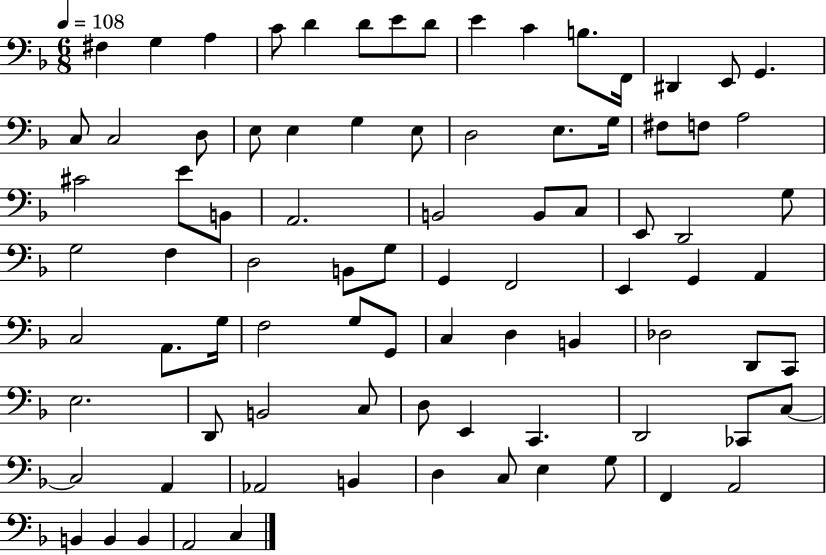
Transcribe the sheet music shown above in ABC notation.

X:1
T:
M:6/8
L:1/8
Q:1/4=108
K:F clef=bass
^F,2 G,2 A,2 | C D2 D E D | E2 C2 =B,3/2 F,,/2 | ^D,,2 E,, G,,3 |
C, C,4 D, | E, E,2 G,2 E, | D,4 E,3/2 G,/2 | ^F, =F, A,4 |
^C4 E =B,, | A,,6 | =B,,4 =B,, C, | E,, D,,4 G, |
G,4 F,2 | D,4 =B,, G, | G,,2 F,,4 | E,,2 G,,2 A,,2 |
C,4 A,,3/2 G,/2 | F,4 G, G,, | C,2 D,2 =B,,2 | _D,4 =D,, C,, |
E,6 | D,, =B,,4 C, | D, E,,2 C,,3 | D,,4 _C,, =C,- |
C,4 A,,2 | _A,,4 =B,,2 | D,2 C, E,2 G, | F,,2 A,,4 |
=B,,2 =B,,2 =B,,2 | A,,4 C,2 |]